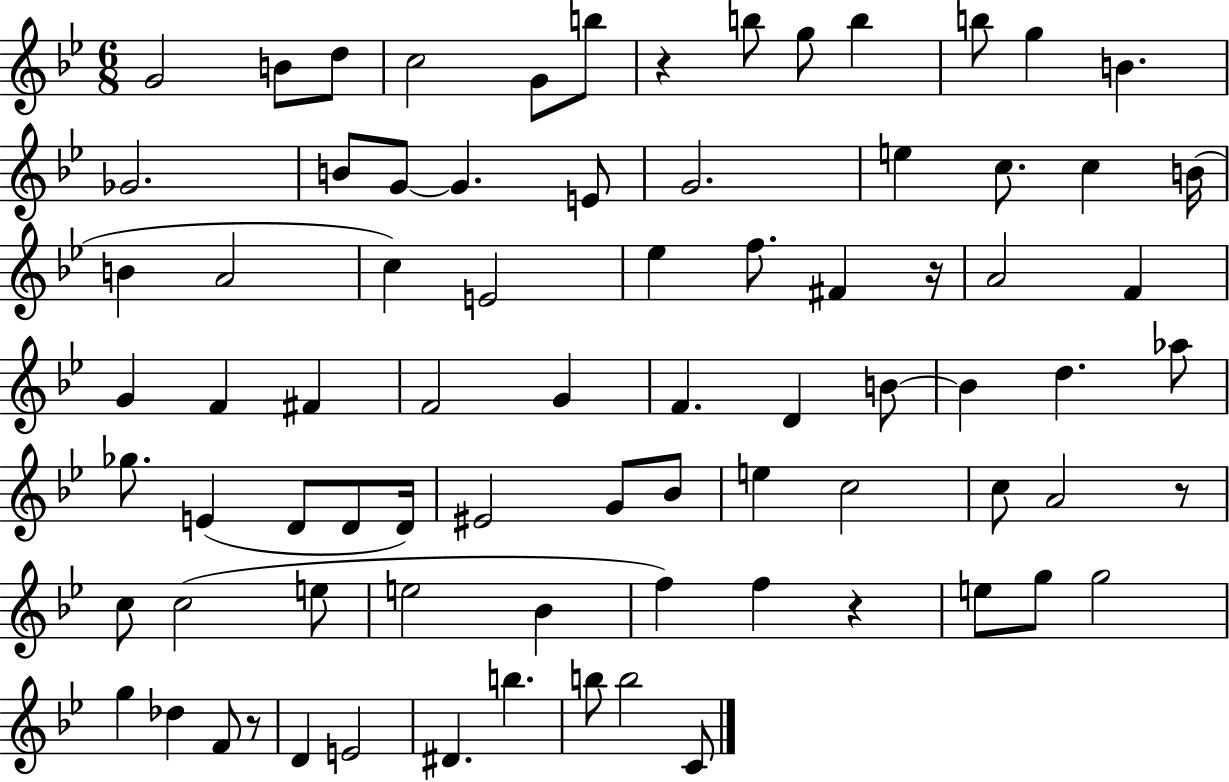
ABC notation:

X:1
T:
M:6/8
L:1/8
K:Bb
G4 =B d | c4 G =b | z2 =b g =b2 | =b g2 =B3 |
_G6 | =B G- G3 =E | G6 | =e2 c3/2 c2 (=B/2 |
=B2 A4 | c2) =E4 | e2 f3/2 ^F2 z/2 | A4 F2 |
G2 F2 ^F2 | F4 G2 | F3 D2 =B- | =B2 d3 _a |
_g3/2 (=E2 D D D/2) | ^E4 G B | =e2 c4 | c A4 z |
c (c4 =e | =e4 B2 | f2) f2 z2 | =e g g4 |
g2 _d2 F z | D2 =E4 | ^D3 =b3 | =b =b4 C |]